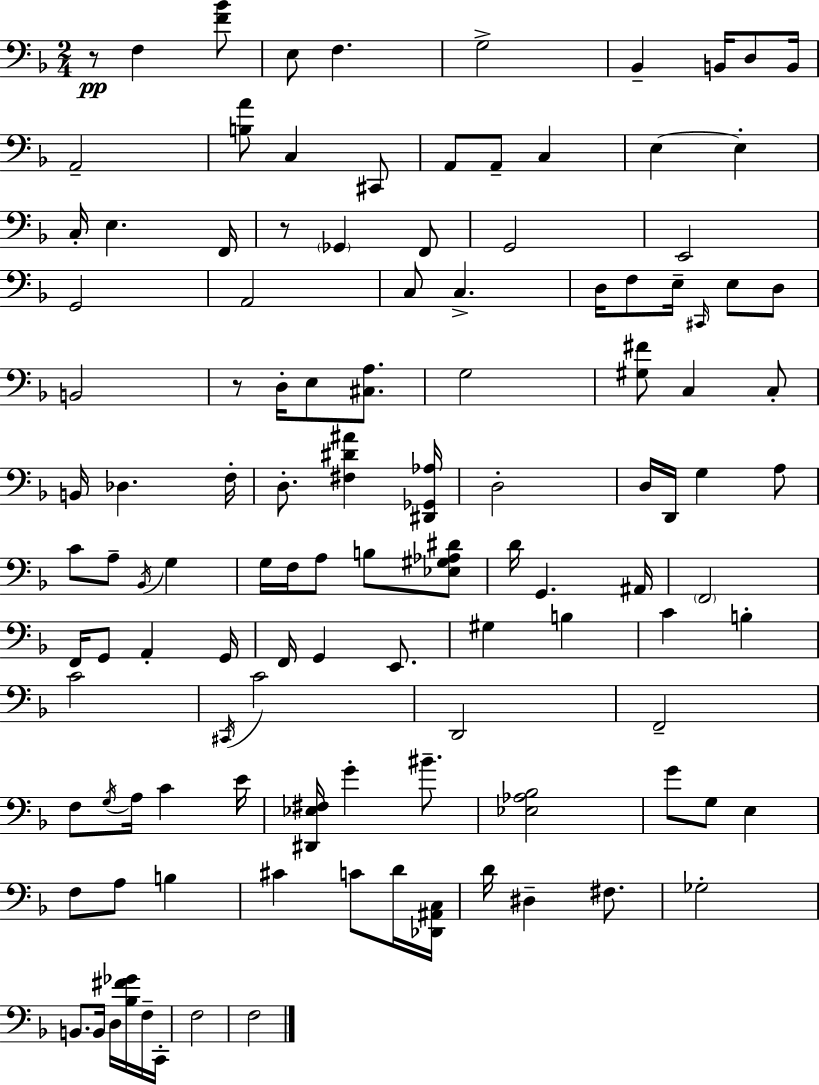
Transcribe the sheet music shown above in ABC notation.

X:1
T:
M:2/4
L:1/8
K:Dm clef=bass
!pp!z F,2 [FB] | E, F,3 | !accent!G,4 | !tenuto!B,,2 =B,,/2 D, =B,,/2 |
!tenuto!A,,4 | [=B,A] C,2 ^C,, | A,, !tenuto!A,, C,2 | E,2- .E,2 |
.C,/2 E,3 F,,/2 | z _G,,2 F,, | G,,4 | E,,4 |
G,,4 | A,,4 | C, !accent!C,3 | D,/2 F, !tenuto!E,/2 {^C,,/2} E, D, |
=B,,4 | z .D,/2 E, [^C,A,]3/2 | G,4 | [^G,^F] C,2 .C, |
=B,,/2 _D,3 .F,/2 | .D,3/2 [^F,^D^A]2 [^D,,_G,,_A,]/2 | .D,4 | D,/2 D,,/2 G,2 A, |
C !tenuto!A, {/B,,/2} G,2 | G,/2 F,/2 A, =B, [_E,^G,_A,^D] | D/2 G,,3 ^A,,/2 | F,,4 |
F,,/2 G,, .A,,2 G,,/2 | F,,/2 G,,2 E,,3/2 | ^G,2 =B,2 | C2 .=B,2 |
C4 | {/^C,,/2} =C4 | D,,4 | !tenuto!F,,4 |
F, {/G,/2} A,/2 C2 E/2 | [^D,,_E,^F,]/2 .G2 !tenuto!^B3/2 | [_E,_A,B,]4 | G G, E,2 |
F, A, =B,2 | ^C2 =C D/2 [_D,,^A,,=C,]/2 | D/2 !tenuto!^D,2 ^F,3/2 | ._G,4 |
=B,,3/2 =B,,/2 D,/2 [_B,^F_G]/2 !tenuto!=F,/2 .C,,/2 | F,4 | F,4 |]